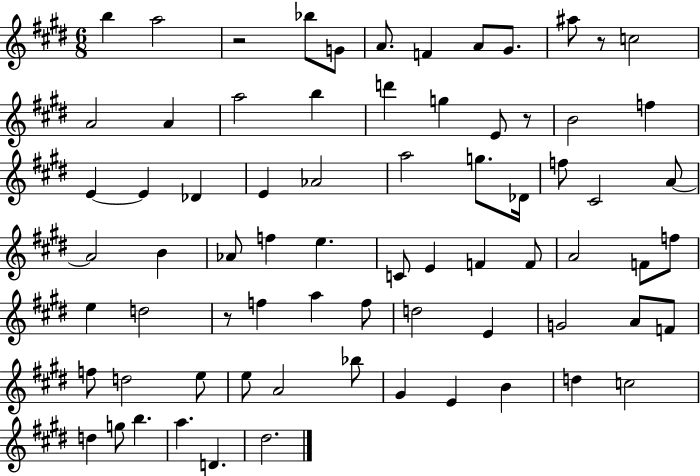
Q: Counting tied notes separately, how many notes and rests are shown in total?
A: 73